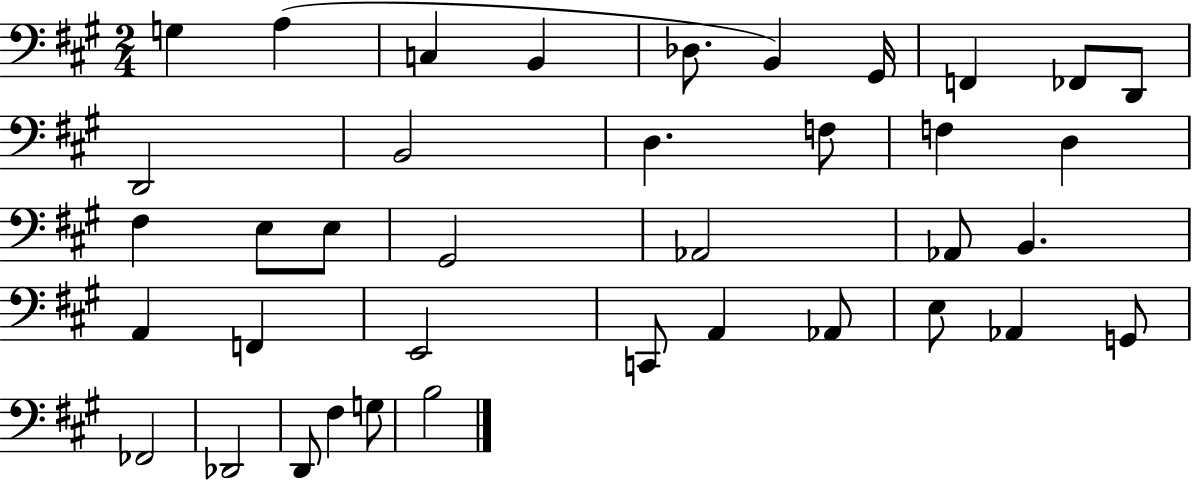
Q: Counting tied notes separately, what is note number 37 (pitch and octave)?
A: G3